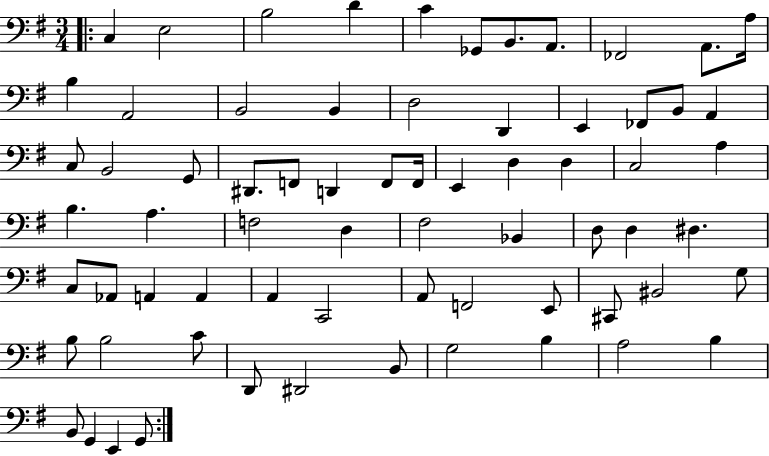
C3/q E3/h B3/h D4/q C4/q Gb2/e B2/e. A2/e. Fb2/h A2/e. A3/s B3/q A2/h B2/h B2/q D3/h D2/q E2/q Fb2/e B2/e A2/q C3/e B2/h G2/e D#2/e. F2/e D2/q F2/e F2/s E2/q D3/q D3/q C3/h A3/q B3/q. A3/q. F3/h D3/q F#3/h Bb2/q D3/e D3/q D#3/q. C3/e Ab2/e A2/q A2/q A2/q C2/h A2/e F2/h E2/e C#2/e B#2/h G3/e B3/e B3/h C4/e D2/e D#2/h B2/e G3/h B3/q A3/h B3/q B2/e G2/q E2/q G2/e